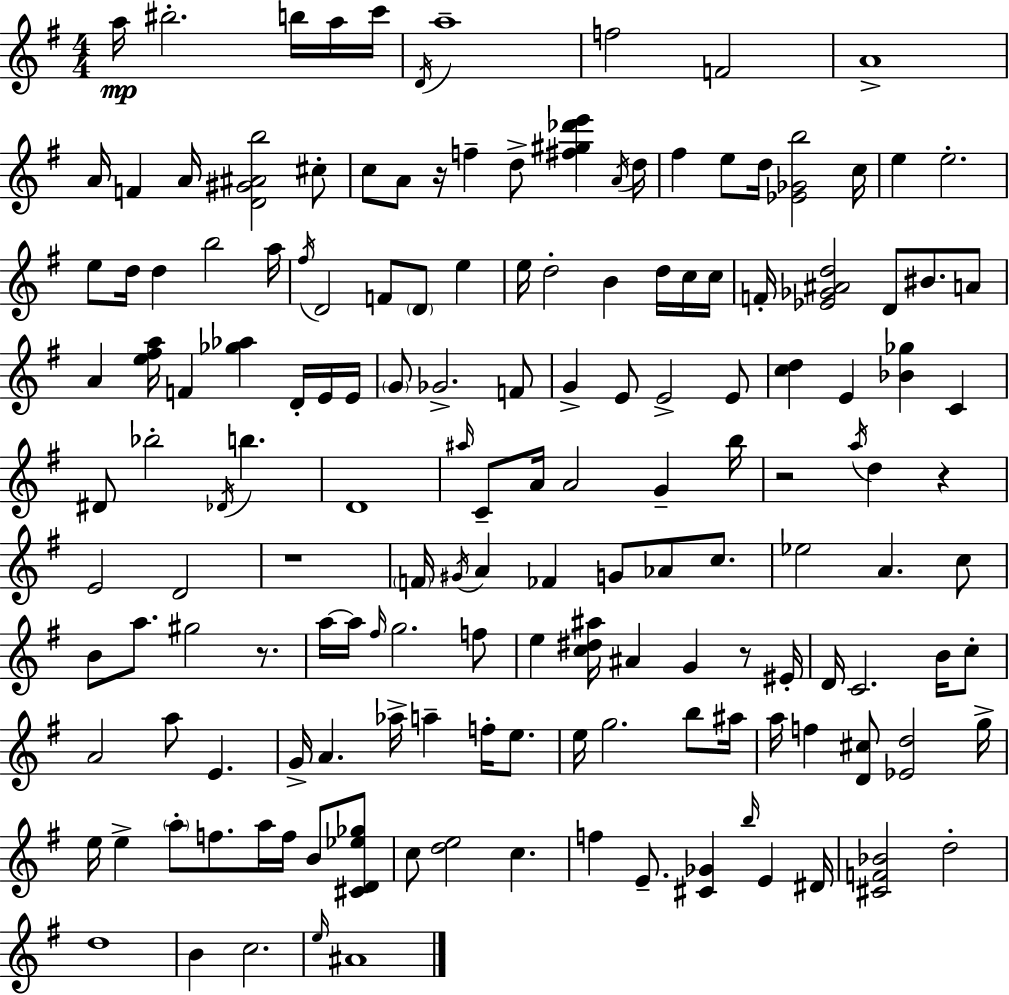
A5/s B#5/h. B5/s A5/s C6/s {D4/s} A5/w F5/h F4/h A4/w A4/s F4/q A4/s [D4,G#4,A#4,B5]/h C#5/e C5/e A4/e R/s F5/q D5/e [F#5,G#5,Db6,E6]/q {A4/s} D5/s F#5/q E5/e D5/s [Eb4,Gb4,B5]/h C5/s E5/q E5/h. E5/e D5/s D5/q B5/h A5/s {F#5/s} D4/h F4/e D4/e E5/q E5/s D5/h B4/q D5/s C5/s C5/s F4/s [Eb4,Gb4,A#4,D5]/h D4/e B#4/e. A4/e A4/q [E5,F#5,A5]/s F4/q [Gb5,Ab5]/q D4/s E4/s E4/s G4/e Gb4/h. F4/e G4/q E4/e E4/h E4/e [C5,D5]/q E4/q [Bb4,Gb5]/q C4/q D#4/e Bb5/h {Db4/s} B5/q. D4/w {A#5/s} C4/e A4/s A4/h G4/q B5/s R/h {A5/s} D5/q R/q E4/h D4/h R/w F4/s {G#4/s} A4/q Fb4/q G4/e Ab4/e C5/e. Eb5/h A4/q. C5/e B4/e A5/e. G#5/h R/e. A5/s A5/s {F#5/s} G5/h. F5/e E5/q [C5,D#5,A#5]/s A#4/q G4/q R/e E#4/s D4/s C4/h. B4/s C5/e A4/h A5/e E4/q. G4/s A4/q. Ab5/s A5/q F5/s E5/e. E5/s G5/h. B5/e A#5/s A5/s F5/q [D4,C#5]/e [Eb4,D5]/h G5/s E5/s E5/q A5/e F5/e. A5/s F5/s B4/e [C#4,D4,Eb5,Gb5]/e C5/e [D5,E5]/h C5/q. F5/q E4/e. [C#4,Gb4]/q {B5/s} E4/q D#4/s [C#4,F4,Bb4]/h D5/h D5/w B4/q C5/h. {E5/s} A#4/w